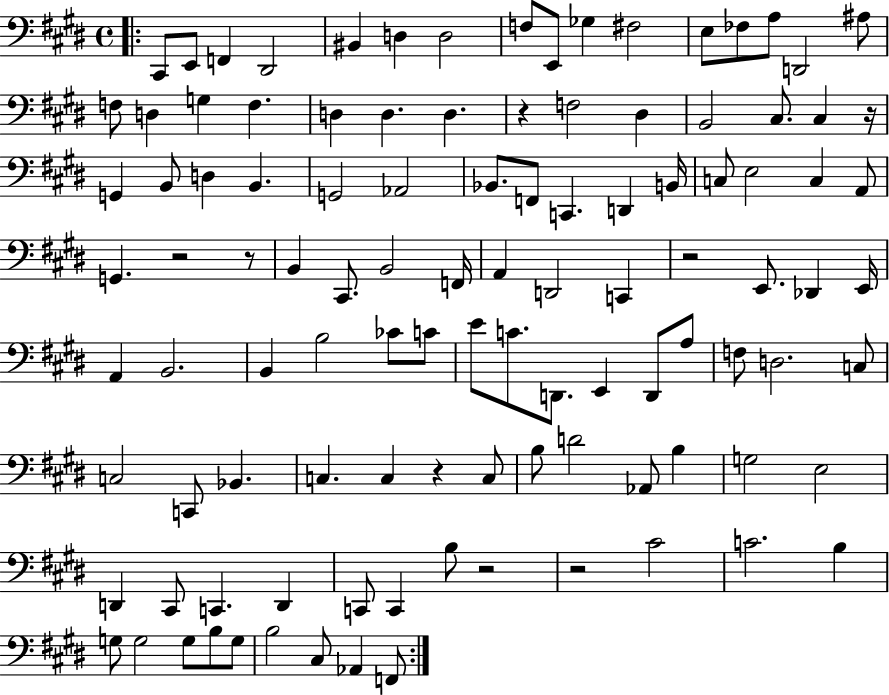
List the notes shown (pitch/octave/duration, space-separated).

C#2/e E2/e F2/q D#2/h B#2/q D3/q D3/h F3/e E2/e Gb3/q F#3/h E3/e Fb3/e A3/e D2/h A#3/e F3/e D3/q G3/q F3/q. D3/q D3/q. D3/q. R/q F3/h D#3/q B2/h C#3/e. C#3/q R/s G2/q B2/e D3/q B2/q. G2/h Ab2/h Bb2/e. F2/e C2/q. D2/q B2/s C3/e E3/h C3/q A2/e G2/q. R/h R/e B2/q C#2/e. B2/h F2/s A2/q D2/h C2/q R/h E2/e. Db2/q E2/s A2/q B2/h. B2/q B3/h Cb4/e C4/e E4/e C4/e. D2/e. E2/q D2/e A3/e F3/e D3/h. C3/e C3/h C2/e Bb2/q. C3/q. C3/q R/q C3/e B3/e D4/h Ab2/e B3/q G3/h E3/h D2/q C#2/e C2/q. D2/q C2/e C2/q B3/e R/h R/h C#4/h C4/h. B3/q G3/e G3/h G3/e B3/e G3/e B3/h C#3/e Ab2/q F2/e